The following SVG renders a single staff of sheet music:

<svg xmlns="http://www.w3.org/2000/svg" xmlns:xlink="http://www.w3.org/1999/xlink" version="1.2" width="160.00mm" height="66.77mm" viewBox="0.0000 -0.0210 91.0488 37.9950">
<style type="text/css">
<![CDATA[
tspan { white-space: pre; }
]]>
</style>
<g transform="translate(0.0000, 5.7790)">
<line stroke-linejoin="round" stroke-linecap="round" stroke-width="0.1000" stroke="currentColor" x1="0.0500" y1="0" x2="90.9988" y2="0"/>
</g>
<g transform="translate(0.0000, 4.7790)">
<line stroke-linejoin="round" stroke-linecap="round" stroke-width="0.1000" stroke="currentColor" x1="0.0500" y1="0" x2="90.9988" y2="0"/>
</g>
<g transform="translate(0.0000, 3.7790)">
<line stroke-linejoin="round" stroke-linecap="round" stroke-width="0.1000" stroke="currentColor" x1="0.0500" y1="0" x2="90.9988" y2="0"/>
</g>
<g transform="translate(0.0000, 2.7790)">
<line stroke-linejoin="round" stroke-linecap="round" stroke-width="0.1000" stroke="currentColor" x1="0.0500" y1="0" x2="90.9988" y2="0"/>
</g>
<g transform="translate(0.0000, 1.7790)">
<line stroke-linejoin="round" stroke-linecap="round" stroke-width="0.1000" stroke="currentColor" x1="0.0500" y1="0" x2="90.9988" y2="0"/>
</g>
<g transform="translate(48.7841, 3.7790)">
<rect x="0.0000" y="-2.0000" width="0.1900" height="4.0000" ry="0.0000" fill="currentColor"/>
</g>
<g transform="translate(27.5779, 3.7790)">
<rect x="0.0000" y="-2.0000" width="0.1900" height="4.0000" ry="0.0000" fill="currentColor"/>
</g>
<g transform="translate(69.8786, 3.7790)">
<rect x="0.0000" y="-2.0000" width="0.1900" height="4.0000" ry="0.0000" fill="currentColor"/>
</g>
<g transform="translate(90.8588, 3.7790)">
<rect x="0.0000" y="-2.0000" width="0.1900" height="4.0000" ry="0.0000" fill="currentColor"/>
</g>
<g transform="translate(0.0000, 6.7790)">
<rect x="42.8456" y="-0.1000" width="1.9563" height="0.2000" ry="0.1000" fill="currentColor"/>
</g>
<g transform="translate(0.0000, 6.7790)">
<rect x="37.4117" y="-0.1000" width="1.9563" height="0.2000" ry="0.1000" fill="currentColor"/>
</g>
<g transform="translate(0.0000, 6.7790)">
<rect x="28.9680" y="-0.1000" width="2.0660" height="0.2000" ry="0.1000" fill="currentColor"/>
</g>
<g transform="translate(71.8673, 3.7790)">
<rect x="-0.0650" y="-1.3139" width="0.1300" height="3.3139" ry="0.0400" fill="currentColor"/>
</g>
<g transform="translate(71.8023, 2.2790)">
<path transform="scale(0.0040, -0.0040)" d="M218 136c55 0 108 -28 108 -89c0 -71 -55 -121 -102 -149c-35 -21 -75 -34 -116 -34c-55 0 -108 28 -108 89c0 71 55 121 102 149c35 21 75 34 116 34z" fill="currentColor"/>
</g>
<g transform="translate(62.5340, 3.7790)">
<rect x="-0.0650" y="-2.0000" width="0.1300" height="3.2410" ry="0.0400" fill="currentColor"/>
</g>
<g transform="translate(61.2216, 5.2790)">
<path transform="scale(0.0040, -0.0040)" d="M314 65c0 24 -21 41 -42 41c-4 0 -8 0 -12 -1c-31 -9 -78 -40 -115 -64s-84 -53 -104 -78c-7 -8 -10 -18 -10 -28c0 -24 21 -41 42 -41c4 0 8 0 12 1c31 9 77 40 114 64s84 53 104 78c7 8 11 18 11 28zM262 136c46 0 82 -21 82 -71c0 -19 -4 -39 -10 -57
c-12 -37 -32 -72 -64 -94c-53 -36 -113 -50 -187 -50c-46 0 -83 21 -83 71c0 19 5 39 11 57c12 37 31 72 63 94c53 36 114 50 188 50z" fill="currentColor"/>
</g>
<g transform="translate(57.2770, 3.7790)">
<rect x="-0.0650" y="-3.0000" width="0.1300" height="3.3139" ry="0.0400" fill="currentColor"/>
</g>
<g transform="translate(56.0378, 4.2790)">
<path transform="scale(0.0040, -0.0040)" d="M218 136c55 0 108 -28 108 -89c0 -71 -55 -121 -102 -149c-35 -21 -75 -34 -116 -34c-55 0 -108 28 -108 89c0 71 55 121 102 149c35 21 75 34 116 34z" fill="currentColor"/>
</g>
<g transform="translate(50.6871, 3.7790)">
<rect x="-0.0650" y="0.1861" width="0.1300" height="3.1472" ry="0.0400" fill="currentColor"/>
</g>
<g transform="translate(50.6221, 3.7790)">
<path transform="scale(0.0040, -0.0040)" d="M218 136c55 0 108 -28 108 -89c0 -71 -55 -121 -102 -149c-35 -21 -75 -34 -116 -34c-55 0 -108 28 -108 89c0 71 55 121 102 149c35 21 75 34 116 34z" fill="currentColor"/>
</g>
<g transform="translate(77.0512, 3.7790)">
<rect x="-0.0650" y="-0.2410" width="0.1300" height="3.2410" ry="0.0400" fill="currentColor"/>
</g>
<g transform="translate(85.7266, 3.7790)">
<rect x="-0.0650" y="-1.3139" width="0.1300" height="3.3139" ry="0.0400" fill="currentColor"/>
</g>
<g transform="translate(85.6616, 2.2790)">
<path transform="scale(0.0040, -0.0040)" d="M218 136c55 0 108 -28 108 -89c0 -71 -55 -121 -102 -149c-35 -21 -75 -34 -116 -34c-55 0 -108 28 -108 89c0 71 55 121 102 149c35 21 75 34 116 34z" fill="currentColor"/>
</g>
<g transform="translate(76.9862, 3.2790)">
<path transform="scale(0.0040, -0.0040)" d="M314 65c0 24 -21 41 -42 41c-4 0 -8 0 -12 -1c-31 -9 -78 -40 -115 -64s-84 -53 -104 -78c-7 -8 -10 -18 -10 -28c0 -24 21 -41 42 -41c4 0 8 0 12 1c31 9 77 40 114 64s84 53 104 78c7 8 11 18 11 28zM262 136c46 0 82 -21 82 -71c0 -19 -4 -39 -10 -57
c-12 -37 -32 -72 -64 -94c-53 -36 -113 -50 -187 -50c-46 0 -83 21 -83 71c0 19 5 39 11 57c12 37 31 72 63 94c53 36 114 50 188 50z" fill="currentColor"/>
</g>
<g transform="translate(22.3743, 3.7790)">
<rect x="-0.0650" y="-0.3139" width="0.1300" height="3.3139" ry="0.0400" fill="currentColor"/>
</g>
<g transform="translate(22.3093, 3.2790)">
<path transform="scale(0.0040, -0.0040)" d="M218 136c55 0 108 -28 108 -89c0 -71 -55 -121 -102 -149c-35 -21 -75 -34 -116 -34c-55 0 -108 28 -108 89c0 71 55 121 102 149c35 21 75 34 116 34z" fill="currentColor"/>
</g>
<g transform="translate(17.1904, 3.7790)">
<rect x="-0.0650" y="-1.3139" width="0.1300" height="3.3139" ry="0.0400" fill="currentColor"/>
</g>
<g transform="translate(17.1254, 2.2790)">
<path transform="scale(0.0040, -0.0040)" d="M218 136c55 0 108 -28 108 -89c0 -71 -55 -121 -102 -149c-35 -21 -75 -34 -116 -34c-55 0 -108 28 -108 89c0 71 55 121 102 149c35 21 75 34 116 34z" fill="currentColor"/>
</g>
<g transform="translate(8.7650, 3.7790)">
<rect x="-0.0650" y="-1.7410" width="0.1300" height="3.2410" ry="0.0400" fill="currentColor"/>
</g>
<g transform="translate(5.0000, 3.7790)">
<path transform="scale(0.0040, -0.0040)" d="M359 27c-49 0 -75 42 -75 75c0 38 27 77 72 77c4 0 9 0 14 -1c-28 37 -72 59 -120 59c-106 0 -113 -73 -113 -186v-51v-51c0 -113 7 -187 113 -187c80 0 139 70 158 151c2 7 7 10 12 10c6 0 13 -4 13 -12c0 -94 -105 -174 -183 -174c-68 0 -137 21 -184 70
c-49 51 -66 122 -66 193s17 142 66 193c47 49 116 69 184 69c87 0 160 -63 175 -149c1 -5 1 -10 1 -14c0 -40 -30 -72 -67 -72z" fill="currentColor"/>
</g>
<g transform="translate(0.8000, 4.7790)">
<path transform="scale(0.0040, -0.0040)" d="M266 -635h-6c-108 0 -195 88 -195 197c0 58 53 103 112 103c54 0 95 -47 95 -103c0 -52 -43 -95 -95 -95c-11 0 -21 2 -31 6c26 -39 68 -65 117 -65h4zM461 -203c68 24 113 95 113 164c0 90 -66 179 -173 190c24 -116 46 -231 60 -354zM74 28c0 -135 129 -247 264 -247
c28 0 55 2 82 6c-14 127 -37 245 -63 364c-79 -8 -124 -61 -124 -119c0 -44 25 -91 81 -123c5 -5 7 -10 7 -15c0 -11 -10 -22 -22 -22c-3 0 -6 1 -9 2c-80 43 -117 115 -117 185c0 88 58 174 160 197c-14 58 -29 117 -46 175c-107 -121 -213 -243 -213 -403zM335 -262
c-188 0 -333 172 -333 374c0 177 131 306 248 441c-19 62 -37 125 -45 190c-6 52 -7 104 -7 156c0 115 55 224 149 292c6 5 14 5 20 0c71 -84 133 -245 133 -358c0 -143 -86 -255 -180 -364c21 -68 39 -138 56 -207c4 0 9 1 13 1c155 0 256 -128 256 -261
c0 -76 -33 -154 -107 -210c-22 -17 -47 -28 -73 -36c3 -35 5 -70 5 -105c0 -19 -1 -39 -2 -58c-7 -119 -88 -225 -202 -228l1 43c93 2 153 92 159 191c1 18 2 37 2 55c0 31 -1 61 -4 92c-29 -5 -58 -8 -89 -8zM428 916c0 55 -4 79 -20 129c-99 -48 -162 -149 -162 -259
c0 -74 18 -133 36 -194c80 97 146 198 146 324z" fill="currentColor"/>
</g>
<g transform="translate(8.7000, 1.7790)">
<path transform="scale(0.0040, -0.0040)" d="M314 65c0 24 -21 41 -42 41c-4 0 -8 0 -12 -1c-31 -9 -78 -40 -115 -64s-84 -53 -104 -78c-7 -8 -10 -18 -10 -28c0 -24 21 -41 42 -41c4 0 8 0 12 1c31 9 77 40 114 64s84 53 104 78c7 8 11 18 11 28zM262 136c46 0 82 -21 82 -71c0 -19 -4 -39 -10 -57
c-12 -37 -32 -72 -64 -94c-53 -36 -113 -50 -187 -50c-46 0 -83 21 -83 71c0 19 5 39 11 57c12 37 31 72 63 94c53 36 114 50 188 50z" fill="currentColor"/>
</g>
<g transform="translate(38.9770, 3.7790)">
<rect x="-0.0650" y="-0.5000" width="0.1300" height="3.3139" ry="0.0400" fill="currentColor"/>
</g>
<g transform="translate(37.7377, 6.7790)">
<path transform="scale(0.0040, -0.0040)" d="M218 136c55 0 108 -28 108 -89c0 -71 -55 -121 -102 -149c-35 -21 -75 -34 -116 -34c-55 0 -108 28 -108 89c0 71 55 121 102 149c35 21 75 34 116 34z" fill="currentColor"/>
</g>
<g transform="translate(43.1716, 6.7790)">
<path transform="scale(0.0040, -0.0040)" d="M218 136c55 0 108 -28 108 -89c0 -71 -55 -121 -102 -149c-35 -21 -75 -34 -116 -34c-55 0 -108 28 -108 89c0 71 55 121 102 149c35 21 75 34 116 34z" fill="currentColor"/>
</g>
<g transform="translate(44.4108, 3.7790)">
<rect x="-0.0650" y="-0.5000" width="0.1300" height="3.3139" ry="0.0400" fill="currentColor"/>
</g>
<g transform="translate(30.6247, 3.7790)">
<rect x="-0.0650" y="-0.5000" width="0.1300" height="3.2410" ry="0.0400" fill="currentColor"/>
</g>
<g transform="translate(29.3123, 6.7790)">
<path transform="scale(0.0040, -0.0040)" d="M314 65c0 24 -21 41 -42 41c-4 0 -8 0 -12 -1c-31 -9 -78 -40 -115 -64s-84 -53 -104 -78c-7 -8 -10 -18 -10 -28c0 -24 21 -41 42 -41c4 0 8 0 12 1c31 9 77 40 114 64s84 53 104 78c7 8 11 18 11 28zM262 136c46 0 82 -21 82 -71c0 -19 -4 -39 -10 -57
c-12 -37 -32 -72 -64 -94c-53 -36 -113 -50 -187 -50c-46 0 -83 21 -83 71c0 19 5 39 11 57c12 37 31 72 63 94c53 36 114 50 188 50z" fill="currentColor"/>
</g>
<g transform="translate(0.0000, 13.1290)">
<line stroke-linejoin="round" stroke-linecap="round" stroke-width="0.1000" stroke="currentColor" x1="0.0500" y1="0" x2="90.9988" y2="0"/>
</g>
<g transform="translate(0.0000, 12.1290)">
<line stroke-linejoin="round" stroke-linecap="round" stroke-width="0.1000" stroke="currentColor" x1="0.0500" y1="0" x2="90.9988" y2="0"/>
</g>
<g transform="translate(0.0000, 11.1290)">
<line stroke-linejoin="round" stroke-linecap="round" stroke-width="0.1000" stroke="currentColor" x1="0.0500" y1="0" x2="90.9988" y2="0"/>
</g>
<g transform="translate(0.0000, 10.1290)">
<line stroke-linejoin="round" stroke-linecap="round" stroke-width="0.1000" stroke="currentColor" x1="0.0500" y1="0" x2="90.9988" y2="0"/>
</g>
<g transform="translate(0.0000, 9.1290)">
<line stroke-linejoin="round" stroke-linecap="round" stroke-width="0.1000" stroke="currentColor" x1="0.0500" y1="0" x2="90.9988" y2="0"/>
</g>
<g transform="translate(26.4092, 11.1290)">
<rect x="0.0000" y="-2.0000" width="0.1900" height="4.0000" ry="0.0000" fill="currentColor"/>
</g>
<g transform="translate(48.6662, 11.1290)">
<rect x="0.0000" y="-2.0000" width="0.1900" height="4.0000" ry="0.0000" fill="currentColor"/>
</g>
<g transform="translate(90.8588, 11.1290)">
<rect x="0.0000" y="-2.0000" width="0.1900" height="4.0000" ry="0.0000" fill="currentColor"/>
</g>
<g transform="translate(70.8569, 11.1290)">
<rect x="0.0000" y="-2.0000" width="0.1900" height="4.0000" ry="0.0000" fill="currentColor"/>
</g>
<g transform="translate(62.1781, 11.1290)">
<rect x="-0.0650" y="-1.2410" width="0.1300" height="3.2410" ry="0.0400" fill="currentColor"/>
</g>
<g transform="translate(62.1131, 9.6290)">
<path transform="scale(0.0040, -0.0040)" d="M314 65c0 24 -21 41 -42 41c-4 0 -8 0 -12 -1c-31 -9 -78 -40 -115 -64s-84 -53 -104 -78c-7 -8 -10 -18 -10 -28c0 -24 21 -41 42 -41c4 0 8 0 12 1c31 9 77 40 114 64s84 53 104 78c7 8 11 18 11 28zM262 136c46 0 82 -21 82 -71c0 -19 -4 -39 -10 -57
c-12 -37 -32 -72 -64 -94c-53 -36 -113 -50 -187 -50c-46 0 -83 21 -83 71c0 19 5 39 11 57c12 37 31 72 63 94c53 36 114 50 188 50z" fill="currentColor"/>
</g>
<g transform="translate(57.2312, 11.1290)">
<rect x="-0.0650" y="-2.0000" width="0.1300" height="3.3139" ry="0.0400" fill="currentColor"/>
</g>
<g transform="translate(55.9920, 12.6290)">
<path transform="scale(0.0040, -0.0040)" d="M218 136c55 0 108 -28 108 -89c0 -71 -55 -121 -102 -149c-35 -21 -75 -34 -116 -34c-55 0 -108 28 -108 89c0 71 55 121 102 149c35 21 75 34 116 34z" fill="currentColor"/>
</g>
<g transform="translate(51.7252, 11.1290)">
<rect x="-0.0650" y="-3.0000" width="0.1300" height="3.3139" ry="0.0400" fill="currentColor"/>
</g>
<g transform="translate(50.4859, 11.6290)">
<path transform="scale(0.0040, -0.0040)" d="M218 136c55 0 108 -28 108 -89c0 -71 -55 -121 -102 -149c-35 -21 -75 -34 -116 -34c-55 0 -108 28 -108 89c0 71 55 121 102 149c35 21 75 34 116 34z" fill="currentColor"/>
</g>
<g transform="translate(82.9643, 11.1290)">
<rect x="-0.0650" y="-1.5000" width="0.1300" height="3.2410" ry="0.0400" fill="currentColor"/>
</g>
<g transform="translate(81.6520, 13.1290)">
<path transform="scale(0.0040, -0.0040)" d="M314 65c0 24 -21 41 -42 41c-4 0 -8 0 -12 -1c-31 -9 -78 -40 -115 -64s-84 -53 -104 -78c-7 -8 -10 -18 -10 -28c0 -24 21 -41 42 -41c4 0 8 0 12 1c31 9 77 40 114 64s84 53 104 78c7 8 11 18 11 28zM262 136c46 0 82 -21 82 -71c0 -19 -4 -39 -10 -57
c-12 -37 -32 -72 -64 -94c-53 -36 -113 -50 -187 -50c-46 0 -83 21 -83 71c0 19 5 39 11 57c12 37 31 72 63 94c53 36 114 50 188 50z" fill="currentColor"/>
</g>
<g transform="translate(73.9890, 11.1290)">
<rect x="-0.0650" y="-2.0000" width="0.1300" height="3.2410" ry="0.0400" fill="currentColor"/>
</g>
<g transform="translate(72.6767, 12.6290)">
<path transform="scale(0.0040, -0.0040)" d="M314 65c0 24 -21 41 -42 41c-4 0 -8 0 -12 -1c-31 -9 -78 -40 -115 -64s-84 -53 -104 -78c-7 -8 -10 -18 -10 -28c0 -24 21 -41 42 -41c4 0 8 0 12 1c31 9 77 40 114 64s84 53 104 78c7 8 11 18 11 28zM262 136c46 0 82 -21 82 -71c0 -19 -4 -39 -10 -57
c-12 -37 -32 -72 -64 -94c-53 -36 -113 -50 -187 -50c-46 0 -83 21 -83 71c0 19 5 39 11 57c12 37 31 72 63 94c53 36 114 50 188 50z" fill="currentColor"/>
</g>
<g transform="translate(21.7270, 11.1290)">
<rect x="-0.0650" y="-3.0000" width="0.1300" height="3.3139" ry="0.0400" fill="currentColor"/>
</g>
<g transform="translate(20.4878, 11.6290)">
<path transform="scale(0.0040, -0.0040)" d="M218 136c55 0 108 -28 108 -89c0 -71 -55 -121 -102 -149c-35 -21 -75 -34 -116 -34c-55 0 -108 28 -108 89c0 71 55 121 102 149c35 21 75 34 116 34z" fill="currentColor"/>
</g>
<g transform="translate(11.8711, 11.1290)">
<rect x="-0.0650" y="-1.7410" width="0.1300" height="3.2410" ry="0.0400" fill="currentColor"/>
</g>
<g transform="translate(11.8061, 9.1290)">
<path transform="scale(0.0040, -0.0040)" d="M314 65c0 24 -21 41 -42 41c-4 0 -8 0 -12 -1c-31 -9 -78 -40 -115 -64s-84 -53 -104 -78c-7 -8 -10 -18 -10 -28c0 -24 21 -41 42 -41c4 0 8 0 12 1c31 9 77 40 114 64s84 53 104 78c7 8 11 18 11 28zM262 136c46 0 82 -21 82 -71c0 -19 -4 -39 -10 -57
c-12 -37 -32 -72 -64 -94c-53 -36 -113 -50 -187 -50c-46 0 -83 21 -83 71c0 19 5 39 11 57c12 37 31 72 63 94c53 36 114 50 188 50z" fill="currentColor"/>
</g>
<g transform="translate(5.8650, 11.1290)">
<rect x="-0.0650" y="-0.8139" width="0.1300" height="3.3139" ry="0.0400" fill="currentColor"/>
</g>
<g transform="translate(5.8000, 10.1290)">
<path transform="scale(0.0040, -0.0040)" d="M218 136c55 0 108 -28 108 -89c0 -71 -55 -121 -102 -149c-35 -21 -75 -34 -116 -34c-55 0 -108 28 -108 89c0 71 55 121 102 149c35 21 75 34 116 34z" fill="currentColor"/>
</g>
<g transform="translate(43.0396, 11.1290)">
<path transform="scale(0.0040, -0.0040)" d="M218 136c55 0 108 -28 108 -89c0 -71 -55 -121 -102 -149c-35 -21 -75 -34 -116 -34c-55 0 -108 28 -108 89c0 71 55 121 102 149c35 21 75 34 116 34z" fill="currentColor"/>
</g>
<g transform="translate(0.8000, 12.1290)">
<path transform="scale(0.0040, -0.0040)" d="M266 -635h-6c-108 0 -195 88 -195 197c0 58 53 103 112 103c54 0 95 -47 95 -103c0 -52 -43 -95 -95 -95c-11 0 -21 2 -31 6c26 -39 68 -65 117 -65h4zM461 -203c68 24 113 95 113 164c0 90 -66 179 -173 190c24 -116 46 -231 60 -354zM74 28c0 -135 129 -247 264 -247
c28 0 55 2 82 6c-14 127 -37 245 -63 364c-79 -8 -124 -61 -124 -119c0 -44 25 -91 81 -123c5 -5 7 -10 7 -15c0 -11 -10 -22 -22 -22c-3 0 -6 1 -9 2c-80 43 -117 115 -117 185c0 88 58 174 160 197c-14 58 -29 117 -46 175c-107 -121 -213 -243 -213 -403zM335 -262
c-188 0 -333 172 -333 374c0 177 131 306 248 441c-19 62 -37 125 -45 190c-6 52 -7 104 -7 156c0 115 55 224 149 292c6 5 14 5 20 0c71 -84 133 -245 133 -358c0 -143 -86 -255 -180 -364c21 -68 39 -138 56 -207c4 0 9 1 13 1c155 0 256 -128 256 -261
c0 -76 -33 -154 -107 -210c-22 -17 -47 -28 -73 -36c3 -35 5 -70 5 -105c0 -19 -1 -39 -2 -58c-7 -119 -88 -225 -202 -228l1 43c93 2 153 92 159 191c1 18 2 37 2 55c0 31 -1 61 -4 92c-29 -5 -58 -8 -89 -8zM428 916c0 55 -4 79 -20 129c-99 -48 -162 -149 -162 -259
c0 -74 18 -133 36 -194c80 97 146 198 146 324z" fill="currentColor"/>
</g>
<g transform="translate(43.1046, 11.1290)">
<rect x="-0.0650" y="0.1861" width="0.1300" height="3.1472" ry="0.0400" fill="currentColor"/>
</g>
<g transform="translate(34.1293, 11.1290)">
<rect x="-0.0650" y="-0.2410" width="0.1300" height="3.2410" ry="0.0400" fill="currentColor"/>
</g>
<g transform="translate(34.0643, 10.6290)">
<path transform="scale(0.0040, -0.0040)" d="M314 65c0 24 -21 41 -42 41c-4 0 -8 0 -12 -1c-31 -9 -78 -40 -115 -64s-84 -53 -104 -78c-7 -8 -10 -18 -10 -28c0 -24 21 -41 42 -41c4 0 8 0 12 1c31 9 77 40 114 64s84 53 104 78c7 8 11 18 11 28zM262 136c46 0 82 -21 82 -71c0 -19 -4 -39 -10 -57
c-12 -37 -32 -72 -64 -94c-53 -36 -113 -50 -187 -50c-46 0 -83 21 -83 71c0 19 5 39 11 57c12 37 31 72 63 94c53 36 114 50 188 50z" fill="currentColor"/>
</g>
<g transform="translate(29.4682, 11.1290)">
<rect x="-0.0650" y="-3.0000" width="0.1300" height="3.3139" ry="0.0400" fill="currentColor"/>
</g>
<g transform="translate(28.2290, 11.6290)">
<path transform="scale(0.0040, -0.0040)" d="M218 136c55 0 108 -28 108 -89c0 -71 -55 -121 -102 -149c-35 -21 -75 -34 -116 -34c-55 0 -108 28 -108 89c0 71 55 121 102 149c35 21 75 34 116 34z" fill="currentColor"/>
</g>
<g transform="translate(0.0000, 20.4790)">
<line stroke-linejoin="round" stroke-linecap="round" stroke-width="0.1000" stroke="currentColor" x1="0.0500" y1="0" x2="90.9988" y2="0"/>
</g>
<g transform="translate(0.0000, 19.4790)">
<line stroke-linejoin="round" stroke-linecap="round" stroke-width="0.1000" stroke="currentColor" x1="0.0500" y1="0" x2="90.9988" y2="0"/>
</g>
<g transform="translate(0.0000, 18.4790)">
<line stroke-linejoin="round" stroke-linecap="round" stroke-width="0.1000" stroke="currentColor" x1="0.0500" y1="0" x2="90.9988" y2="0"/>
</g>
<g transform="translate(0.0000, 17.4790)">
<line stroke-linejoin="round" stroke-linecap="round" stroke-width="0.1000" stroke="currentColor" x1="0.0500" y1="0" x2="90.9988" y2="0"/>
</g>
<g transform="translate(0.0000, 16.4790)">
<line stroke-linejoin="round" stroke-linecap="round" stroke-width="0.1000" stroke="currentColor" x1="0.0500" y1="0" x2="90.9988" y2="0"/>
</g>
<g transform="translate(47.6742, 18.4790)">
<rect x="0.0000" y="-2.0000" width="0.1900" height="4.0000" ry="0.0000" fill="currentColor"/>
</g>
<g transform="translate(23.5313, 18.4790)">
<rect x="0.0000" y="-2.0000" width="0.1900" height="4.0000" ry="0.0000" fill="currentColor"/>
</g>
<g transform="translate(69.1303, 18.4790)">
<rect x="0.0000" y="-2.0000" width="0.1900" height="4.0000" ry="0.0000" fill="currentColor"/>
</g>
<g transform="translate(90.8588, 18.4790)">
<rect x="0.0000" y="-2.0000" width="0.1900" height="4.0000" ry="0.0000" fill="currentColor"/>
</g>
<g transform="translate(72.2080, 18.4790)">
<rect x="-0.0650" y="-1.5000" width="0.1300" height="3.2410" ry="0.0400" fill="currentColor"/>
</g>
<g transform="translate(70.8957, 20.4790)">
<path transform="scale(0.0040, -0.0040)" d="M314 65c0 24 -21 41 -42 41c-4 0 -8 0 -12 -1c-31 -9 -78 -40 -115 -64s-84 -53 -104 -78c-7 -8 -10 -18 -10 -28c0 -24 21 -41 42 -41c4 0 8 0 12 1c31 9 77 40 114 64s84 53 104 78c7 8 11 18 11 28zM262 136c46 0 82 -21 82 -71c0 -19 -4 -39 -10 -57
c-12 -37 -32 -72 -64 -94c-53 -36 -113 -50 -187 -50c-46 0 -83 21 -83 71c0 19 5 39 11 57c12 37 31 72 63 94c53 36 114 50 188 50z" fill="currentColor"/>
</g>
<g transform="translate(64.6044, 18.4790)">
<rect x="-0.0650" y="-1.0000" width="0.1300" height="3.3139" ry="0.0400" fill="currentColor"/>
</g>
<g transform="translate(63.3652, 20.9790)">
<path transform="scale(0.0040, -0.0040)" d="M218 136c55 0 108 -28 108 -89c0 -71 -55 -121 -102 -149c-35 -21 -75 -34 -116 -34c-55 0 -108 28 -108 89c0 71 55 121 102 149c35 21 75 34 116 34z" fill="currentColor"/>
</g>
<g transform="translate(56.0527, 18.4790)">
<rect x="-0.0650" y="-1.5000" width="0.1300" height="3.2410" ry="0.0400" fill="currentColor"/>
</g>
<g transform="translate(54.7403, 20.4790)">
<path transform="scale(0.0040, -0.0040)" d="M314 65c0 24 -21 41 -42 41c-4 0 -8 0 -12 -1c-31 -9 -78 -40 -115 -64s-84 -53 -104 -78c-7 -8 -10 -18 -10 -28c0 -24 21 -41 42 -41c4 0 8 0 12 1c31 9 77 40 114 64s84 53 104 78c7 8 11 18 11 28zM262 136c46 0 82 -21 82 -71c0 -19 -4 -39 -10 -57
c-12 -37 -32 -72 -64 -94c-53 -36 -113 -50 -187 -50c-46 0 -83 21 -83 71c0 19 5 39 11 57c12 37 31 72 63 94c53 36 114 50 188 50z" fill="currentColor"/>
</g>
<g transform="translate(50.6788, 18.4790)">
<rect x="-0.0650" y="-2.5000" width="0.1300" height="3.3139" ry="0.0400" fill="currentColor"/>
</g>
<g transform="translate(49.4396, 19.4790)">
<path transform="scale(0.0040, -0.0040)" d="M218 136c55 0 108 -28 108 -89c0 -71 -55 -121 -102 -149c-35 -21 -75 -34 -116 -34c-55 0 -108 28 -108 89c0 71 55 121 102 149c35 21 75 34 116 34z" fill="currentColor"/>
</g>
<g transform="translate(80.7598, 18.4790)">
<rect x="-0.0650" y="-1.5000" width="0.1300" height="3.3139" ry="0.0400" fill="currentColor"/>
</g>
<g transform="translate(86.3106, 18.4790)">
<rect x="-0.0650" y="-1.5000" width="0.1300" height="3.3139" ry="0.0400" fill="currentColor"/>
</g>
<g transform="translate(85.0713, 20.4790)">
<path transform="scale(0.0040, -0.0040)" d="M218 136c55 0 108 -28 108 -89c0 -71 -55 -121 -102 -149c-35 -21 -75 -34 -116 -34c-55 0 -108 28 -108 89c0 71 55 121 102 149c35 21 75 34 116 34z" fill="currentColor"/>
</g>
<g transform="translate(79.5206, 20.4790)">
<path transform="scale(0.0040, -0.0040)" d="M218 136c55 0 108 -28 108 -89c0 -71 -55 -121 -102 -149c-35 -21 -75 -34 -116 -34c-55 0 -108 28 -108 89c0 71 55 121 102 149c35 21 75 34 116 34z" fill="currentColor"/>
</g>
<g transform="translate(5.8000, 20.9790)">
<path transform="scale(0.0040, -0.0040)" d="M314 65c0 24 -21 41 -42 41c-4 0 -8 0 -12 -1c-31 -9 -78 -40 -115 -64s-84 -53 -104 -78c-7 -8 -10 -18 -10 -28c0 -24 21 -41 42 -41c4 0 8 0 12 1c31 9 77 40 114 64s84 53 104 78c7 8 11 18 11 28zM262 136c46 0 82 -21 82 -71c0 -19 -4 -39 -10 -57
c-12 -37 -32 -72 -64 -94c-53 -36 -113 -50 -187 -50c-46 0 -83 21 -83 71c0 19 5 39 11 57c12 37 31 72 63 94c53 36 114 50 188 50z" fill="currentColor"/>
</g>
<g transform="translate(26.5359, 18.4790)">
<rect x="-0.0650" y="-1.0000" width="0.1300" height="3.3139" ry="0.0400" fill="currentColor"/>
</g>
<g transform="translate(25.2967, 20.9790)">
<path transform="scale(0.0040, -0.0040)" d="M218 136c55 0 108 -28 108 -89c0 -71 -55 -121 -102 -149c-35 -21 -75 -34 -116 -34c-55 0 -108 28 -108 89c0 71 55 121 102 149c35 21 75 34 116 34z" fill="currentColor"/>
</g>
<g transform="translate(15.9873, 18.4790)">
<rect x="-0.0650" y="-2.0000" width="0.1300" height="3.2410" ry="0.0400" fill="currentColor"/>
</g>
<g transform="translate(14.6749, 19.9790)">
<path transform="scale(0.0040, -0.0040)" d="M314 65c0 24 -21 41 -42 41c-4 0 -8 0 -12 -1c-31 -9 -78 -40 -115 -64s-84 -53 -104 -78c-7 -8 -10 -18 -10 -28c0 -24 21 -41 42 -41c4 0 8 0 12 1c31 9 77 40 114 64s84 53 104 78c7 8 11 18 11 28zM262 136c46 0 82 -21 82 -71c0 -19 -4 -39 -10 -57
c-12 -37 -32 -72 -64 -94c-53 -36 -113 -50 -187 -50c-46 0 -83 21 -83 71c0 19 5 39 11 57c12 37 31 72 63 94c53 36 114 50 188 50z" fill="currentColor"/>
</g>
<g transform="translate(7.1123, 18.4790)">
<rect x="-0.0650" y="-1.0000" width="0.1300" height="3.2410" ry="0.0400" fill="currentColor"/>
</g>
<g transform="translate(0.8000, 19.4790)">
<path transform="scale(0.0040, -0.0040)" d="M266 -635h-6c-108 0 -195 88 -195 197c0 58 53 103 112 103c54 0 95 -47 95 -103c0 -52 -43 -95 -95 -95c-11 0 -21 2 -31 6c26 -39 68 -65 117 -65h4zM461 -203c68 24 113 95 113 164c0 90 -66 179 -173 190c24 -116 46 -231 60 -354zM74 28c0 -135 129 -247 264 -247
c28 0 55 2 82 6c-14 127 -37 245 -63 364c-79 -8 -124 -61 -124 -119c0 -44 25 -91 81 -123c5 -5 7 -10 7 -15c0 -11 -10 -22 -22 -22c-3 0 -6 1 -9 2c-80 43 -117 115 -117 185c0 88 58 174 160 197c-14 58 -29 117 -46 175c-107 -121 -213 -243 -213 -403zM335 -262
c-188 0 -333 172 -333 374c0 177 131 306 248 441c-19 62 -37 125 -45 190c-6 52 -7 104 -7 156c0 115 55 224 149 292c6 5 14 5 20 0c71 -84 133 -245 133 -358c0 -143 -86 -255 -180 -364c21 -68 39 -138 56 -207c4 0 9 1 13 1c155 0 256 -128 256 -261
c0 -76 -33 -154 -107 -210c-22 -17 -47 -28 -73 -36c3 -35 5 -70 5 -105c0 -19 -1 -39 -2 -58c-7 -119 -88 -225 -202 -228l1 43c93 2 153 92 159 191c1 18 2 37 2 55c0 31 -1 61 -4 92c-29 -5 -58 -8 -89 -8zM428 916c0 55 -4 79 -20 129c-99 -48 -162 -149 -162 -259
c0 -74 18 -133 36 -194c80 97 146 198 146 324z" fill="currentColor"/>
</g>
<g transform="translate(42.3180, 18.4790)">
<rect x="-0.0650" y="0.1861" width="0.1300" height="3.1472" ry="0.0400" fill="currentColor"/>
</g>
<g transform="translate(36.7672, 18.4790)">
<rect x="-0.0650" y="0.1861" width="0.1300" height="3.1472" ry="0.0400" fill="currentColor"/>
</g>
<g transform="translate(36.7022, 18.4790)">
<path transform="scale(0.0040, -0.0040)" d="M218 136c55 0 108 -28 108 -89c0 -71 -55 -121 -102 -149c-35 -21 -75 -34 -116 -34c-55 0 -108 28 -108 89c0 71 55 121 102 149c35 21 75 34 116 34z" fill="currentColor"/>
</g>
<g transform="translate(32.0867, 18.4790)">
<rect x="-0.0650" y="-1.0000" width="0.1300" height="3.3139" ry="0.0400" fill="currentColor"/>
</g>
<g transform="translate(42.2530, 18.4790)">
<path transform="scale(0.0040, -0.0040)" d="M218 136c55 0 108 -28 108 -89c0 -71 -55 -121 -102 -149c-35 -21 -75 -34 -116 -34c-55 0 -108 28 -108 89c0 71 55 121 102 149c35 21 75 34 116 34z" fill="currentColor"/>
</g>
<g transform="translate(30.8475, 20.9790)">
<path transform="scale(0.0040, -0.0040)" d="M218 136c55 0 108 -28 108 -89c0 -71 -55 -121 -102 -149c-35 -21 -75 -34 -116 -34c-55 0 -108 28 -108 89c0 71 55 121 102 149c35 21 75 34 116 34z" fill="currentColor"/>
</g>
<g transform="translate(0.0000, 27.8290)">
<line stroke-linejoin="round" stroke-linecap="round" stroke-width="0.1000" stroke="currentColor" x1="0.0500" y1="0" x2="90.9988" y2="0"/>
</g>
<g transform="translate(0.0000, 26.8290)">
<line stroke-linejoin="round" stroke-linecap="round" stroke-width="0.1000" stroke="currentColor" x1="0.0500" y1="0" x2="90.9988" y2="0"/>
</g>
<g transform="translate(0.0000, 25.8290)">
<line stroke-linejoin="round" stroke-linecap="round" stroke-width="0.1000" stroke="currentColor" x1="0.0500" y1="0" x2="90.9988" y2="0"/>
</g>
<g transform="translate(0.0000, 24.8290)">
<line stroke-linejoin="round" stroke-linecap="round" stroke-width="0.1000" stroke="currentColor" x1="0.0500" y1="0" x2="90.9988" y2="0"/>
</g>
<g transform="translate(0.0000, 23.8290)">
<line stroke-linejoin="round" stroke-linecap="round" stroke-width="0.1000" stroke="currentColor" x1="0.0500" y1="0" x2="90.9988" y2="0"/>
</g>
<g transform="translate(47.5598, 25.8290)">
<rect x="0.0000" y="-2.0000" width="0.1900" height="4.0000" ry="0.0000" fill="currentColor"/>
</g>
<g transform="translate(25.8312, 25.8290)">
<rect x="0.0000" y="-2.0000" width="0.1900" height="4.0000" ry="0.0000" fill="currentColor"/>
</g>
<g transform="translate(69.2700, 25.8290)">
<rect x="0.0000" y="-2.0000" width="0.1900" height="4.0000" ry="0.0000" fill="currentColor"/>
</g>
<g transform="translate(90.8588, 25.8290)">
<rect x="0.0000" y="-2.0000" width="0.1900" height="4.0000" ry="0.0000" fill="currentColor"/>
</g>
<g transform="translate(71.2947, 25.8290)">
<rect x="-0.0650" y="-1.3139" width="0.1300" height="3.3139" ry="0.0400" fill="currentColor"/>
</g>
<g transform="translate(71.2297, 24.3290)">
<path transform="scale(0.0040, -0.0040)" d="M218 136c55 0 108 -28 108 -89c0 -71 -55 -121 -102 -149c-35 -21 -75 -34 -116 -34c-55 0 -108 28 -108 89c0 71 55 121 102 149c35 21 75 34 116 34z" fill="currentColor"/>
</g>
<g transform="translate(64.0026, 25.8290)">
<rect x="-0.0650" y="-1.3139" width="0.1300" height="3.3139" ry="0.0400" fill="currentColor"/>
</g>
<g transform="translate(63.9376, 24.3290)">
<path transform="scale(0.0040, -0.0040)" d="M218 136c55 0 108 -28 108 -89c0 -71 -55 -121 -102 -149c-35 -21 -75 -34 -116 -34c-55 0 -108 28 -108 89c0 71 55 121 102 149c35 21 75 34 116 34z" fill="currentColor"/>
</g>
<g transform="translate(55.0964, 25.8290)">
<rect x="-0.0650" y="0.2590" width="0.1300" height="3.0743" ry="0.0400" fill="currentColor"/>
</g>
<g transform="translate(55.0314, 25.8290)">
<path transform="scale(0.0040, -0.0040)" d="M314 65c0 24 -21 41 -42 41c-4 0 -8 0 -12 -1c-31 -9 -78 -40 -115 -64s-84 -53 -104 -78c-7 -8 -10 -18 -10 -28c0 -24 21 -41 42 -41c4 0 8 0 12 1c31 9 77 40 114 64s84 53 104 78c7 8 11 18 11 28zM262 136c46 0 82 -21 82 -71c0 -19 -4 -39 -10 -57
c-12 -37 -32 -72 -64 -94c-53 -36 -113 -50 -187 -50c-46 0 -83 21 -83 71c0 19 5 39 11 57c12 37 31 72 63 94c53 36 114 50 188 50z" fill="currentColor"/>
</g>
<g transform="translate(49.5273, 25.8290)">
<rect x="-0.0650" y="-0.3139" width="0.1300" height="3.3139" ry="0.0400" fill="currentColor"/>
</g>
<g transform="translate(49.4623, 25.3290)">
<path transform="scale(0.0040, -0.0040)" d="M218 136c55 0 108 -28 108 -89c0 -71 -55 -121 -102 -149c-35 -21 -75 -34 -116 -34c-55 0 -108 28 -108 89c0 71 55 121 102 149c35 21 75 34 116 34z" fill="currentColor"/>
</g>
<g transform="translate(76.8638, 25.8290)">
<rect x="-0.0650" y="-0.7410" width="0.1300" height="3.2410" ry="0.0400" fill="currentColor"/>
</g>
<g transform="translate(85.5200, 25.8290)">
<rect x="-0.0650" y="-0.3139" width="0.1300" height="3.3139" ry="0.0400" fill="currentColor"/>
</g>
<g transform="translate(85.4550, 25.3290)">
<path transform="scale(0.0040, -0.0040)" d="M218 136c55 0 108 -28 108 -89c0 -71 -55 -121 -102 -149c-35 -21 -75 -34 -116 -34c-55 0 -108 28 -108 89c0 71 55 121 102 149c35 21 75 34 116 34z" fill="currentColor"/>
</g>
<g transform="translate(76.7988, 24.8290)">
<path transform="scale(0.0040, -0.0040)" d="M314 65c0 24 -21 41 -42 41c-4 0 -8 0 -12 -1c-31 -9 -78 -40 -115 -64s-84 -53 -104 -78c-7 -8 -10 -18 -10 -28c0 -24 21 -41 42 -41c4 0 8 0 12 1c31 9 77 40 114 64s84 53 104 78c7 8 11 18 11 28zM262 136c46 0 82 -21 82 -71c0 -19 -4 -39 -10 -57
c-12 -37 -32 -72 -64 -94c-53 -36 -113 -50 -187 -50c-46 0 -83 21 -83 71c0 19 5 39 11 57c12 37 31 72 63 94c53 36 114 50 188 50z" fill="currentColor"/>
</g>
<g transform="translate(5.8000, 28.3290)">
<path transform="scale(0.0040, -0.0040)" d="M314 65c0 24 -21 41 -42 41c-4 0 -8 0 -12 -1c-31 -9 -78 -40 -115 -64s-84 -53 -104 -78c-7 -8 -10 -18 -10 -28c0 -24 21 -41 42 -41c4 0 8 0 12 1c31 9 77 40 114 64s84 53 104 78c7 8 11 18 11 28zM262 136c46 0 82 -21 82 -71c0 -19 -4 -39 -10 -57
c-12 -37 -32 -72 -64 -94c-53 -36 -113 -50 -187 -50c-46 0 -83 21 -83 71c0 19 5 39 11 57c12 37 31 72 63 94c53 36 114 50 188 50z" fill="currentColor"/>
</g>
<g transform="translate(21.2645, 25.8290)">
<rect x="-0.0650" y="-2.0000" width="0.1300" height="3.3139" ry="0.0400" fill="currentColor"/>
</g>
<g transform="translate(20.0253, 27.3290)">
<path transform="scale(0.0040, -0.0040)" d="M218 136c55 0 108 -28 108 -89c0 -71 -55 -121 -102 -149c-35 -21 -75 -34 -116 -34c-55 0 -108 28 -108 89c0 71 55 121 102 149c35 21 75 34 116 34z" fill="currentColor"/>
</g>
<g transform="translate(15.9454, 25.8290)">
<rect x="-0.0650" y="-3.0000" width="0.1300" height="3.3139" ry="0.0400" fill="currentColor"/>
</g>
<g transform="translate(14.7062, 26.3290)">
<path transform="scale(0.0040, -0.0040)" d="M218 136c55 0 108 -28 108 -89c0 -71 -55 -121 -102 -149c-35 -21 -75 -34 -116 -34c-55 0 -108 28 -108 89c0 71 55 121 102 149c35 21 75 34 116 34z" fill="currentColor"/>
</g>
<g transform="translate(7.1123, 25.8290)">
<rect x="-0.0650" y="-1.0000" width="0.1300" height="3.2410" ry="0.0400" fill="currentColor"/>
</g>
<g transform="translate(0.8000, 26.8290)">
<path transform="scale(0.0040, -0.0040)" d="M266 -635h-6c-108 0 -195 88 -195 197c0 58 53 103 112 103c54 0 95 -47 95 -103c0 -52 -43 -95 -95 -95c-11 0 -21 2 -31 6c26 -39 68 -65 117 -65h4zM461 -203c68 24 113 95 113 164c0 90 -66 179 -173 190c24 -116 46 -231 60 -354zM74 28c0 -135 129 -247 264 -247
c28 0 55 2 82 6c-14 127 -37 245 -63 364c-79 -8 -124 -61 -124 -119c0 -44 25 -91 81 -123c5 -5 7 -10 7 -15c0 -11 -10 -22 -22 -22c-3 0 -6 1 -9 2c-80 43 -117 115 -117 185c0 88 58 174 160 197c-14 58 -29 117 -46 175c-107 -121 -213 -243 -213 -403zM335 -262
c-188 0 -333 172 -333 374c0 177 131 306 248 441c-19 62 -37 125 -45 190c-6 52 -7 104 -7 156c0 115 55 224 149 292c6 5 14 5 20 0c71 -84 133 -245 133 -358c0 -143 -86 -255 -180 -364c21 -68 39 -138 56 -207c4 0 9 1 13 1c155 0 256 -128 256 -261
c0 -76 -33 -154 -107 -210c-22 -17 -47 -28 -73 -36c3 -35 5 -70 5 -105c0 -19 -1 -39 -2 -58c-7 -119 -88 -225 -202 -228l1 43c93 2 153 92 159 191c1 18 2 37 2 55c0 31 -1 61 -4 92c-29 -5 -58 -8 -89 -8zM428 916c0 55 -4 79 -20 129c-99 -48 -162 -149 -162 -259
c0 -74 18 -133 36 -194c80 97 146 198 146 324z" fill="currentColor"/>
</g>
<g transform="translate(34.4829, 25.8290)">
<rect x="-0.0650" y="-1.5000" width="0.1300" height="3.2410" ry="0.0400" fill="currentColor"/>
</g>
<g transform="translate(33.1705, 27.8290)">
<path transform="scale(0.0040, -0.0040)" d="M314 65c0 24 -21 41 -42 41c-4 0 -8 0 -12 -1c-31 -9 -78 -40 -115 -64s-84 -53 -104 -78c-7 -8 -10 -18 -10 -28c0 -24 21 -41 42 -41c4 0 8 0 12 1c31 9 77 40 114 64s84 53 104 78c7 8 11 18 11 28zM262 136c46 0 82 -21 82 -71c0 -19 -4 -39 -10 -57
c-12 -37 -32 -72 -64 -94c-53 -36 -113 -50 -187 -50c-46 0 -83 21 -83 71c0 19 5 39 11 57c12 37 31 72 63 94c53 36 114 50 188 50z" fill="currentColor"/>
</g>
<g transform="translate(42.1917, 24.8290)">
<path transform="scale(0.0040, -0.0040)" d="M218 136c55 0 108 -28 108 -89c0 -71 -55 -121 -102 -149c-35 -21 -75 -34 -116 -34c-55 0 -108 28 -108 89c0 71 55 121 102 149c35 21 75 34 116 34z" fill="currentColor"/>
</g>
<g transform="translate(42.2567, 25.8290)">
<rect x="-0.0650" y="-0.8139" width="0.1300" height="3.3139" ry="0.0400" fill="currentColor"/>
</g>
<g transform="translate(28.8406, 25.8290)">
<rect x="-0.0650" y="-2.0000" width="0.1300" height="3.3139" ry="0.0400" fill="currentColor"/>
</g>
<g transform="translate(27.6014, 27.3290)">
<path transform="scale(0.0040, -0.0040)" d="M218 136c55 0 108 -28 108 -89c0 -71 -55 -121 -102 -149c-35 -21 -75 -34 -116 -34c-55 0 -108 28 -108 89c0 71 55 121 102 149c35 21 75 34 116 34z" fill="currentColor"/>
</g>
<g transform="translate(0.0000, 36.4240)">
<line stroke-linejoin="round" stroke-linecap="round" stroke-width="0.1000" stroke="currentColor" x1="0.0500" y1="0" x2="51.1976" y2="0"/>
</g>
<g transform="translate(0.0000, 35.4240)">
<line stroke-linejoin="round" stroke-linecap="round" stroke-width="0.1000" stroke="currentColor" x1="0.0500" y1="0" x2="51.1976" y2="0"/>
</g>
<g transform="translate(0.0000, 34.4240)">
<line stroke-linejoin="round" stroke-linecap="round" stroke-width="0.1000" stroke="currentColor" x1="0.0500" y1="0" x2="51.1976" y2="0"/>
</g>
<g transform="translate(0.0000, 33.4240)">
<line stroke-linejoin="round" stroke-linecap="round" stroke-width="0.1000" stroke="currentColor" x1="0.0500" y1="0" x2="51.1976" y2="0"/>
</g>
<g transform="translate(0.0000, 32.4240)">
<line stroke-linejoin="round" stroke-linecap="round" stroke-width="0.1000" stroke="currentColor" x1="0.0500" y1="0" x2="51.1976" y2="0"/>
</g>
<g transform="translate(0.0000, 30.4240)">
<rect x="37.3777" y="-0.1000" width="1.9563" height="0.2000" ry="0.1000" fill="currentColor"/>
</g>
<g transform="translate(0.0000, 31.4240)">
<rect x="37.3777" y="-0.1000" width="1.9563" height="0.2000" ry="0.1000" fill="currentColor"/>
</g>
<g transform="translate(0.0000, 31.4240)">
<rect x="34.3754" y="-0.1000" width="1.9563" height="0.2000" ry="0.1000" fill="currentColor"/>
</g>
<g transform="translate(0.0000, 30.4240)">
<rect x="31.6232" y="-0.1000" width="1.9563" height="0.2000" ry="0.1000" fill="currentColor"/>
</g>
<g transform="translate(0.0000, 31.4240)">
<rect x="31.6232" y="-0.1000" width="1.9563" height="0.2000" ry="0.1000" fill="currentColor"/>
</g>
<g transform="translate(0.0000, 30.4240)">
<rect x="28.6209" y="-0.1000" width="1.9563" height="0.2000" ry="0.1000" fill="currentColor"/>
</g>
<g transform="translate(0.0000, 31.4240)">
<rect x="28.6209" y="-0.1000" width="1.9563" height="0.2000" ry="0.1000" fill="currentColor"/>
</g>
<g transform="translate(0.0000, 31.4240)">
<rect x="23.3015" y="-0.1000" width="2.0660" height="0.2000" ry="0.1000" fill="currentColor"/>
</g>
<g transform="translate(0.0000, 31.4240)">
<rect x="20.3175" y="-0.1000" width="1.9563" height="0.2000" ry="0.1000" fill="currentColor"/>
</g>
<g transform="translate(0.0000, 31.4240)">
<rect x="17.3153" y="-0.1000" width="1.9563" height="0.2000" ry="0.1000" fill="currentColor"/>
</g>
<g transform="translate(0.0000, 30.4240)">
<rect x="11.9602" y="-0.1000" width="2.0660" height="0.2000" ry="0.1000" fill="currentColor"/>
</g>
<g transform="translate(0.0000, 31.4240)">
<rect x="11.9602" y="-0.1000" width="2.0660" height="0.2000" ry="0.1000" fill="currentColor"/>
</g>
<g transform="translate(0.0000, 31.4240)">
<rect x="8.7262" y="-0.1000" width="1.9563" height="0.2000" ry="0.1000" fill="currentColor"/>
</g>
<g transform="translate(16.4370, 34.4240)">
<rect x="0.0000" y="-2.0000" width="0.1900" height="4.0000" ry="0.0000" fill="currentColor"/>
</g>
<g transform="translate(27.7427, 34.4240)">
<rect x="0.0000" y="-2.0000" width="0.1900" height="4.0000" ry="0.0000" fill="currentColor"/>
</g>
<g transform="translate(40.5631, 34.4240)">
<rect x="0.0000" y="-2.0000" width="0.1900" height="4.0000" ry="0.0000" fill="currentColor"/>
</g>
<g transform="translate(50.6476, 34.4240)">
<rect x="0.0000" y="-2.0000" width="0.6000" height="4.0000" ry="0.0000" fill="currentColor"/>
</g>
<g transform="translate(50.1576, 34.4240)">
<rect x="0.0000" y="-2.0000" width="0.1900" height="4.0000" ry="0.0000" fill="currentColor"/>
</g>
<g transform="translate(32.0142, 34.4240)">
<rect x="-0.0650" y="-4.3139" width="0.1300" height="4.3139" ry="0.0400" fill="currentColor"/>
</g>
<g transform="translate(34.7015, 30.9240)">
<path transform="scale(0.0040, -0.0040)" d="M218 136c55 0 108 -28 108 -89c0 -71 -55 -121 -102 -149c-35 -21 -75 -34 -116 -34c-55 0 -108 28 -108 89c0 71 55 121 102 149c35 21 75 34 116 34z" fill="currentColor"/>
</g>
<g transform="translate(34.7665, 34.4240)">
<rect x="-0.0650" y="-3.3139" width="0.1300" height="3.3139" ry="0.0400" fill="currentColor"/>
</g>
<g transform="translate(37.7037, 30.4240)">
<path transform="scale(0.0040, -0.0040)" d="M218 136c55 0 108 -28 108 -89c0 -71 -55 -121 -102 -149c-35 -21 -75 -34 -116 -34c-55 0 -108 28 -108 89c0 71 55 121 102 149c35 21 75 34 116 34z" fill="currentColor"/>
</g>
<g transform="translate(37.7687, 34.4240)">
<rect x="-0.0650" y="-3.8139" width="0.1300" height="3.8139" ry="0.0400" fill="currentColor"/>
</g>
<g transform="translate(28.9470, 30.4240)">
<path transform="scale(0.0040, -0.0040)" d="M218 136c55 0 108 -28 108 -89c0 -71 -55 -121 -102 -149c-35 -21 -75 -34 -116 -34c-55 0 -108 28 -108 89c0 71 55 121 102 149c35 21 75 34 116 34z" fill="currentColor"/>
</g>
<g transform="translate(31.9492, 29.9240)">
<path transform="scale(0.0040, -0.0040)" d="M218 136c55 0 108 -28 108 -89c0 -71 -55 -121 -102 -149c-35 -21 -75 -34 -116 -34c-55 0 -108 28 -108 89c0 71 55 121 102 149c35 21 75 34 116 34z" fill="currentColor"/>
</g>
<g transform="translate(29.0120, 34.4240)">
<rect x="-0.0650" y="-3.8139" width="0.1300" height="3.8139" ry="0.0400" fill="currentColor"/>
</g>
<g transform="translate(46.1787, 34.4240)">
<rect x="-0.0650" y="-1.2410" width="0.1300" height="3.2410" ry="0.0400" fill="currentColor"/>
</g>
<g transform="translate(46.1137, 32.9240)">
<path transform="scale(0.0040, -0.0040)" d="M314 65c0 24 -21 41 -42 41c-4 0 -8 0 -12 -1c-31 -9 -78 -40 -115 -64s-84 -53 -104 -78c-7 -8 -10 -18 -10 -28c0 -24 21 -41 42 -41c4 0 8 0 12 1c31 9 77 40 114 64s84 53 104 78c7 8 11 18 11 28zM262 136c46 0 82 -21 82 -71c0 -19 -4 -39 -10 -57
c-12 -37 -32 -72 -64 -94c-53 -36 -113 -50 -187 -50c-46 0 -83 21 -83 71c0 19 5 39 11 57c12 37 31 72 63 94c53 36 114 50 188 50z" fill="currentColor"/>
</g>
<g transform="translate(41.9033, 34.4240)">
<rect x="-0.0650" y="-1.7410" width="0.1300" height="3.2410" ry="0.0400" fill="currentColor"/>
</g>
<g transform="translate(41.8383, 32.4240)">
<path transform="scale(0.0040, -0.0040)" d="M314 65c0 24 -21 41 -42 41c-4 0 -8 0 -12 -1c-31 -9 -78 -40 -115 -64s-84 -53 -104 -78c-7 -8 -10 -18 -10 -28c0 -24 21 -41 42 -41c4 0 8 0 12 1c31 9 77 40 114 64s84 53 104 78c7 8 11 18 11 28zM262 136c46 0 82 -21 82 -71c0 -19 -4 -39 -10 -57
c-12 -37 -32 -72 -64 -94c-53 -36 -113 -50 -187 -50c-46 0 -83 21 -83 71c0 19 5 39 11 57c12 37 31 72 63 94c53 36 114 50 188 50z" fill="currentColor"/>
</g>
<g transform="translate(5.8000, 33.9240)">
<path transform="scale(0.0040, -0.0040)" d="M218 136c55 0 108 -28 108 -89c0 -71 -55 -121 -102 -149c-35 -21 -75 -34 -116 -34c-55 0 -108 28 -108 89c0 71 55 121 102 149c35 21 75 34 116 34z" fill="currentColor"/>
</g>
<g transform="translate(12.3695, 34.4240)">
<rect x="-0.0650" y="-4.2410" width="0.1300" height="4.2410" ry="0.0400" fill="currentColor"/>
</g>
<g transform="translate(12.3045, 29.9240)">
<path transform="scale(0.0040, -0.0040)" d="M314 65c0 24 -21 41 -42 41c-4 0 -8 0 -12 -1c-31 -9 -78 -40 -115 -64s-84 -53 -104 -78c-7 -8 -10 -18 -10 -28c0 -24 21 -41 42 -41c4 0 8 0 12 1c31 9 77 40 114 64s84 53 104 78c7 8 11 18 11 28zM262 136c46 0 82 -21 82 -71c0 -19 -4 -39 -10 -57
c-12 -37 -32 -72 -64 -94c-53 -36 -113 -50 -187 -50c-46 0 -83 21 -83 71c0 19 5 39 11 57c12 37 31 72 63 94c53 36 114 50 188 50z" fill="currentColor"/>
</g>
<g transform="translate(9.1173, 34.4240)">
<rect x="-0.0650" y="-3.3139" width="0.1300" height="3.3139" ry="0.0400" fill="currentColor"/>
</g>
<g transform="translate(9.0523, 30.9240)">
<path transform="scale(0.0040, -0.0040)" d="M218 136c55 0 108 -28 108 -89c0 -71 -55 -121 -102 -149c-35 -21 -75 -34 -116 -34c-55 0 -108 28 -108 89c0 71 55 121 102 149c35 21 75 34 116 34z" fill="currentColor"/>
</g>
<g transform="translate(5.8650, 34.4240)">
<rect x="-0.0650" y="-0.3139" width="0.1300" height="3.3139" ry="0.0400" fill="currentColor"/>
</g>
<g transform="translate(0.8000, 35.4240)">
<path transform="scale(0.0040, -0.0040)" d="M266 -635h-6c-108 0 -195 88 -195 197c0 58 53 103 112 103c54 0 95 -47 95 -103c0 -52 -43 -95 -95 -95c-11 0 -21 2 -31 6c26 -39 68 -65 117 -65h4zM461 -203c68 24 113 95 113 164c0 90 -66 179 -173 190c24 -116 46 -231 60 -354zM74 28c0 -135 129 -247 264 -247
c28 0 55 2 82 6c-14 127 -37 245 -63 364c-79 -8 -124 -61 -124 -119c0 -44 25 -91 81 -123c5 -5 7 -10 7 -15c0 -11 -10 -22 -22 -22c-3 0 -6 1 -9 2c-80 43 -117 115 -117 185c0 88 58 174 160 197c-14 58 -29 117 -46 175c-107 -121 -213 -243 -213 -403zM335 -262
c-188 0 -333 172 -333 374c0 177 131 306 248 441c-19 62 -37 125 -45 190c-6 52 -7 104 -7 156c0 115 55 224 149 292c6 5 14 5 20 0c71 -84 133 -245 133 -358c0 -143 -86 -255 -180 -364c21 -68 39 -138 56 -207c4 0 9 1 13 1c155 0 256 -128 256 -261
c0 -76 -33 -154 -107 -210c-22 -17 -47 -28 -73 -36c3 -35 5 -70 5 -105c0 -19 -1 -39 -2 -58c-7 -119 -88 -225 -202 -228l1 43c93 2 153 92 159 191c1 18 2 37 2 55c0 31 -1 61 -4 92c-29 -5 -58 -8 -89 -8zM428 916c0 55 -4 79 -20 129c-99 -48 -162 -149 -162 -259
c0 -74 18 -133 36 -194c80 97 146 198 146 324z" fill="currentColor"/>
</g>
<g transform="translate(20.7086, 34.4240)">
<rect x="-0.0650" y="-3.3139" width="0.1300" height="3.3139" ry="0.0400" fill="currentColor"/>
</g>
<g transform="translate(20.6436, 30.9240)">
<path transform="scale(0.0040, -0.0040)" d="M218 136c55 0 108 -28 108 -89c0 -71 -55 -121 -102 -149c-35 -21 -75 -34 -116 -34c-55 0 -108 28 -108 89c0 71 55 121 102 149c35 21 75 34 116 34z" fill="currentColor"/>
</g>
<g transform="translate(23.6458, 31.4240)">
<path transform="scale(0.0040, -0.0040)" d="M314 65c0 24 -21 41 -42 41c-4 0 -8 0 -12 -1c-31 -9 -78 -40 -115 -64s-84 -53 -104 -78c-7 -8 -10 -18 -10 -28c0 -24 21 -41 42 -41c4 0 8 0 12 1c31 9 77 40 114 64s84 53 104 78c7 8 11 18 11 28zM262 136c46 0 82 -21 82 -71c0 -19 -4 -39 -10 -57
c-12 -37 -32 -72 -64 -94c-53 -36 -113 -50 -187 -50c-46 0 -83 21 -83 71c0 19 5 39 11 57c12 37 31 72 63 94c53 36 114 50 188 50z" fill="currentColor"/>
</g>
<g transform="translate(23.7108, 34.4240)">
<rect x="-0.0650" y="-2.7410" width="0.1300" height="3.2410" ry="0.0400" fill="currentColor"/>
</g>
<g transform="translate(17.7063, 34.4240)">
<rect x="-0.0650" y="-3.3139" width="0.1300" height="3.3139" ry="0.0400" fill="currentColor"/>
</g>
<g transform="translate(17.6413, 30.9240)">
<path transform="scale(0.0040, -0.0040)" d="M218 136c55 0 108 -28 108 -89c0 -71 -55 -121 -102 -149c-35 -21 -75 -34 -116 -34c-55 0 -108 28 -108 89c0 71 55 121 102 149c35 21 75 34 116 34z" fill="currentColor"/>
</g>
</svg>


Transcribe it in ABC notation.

X:1
T:
M:C
L:1/8
K:C
f4 e2 c2 | C4 C2 C2 | B2 A2 F4 | e2 c4 e2 |
d2 f4 A2 | A2 c4 B2 | A2 F2 e4 | F4 E4 |
D4 F4 | D2 D2 B2 B2 | G2 E4 D2 | E4 E2 E2 |
D4 A2 F2 | F2 E4 d2 | c2 B4 e2 | e2 d4 c2 |
c2 b2 d'4 | b2 b2 a4 | c'2 d'2 b2 c'2 | f4 e4 |]